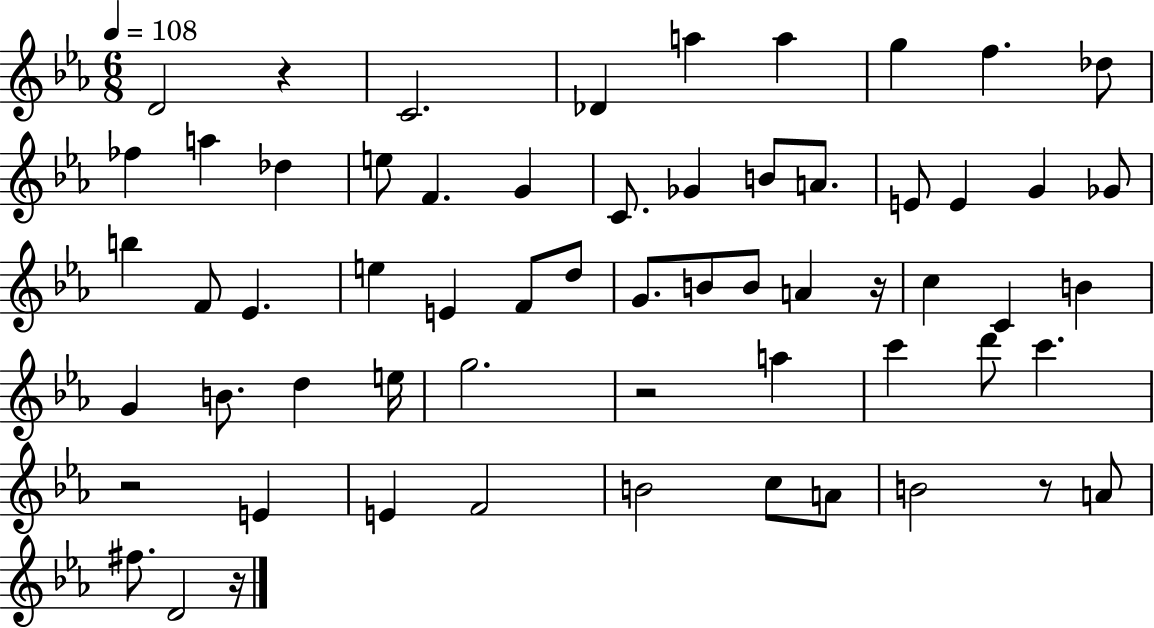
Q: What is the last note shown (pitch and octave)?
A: D4